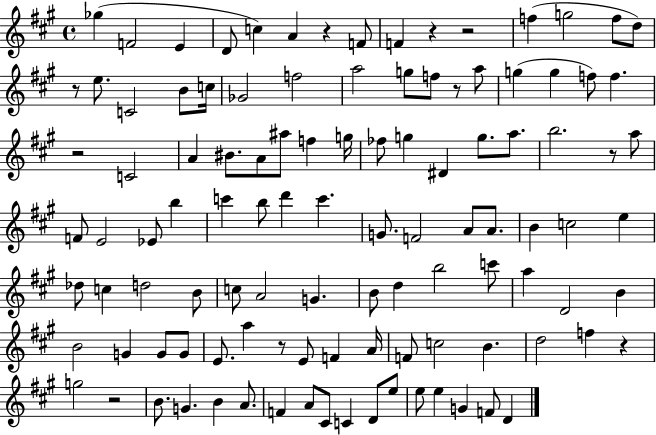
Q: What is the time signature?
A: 4/4